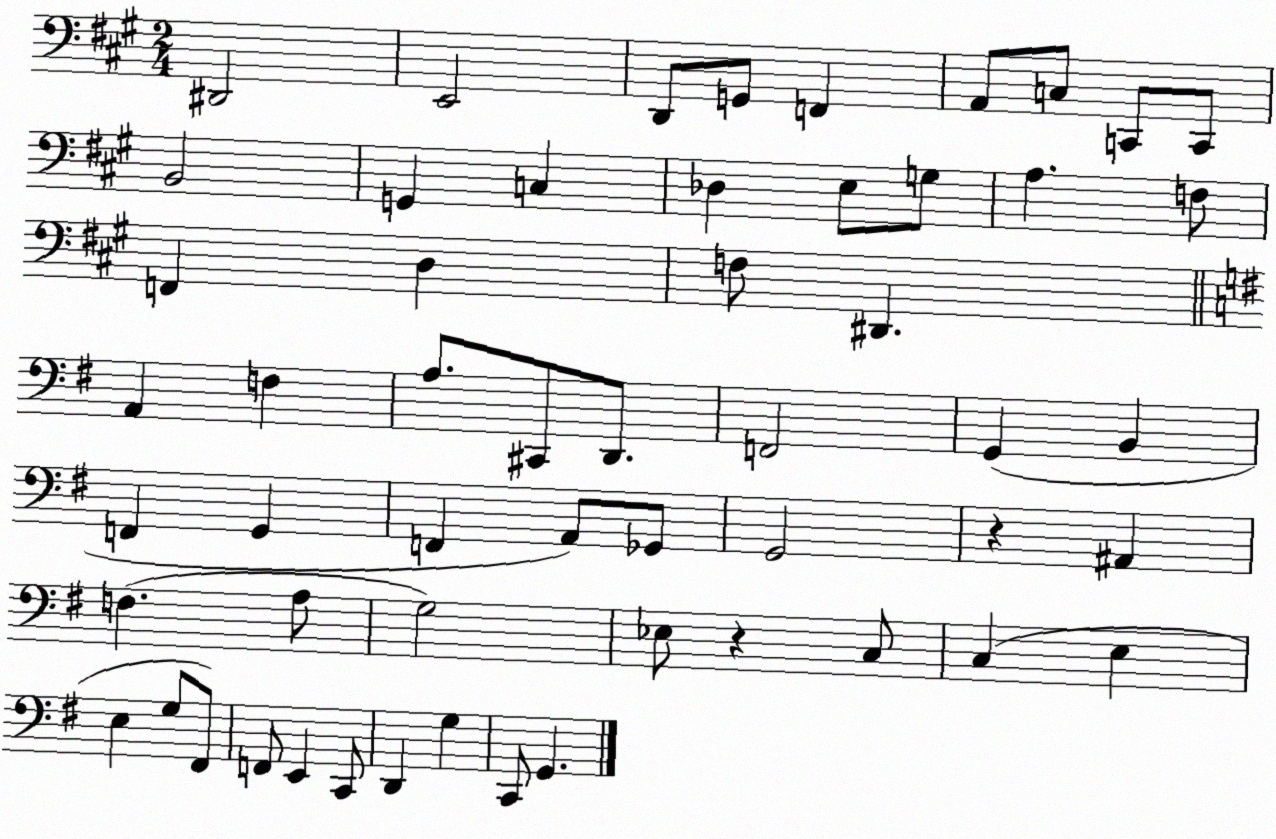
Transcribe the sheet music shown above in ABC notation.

X:1
T:
M:2/4
L:1/8
K:A clef=bass
^D,,4 | E,,4 | D,, =G,, =F,,2 | A,, =C, =C,, =C,, |
B,,4 | =G,,2 =C,2 | _D,2 E, =G, | A,3 =F, |
=F,,2 D,2 | =F, ^D,,3 ||
K:Em clef=bass
A,,2 =F,2 | A,3/2 ^C,, D,,3/2 | =F,,4 | (G,,2 B,,2 |
=F,,2 G,,2 | =F,,2 A,,) _G,, | G,,4 | z2 ^A,,2 |
(=F,3 A, | G,4) | _E, z2 C, | (C,2 E,2 |
E,2 G, F,,) | =F,, E,,2 C,, | D,,2 G,2 | C,, G,,3 |]